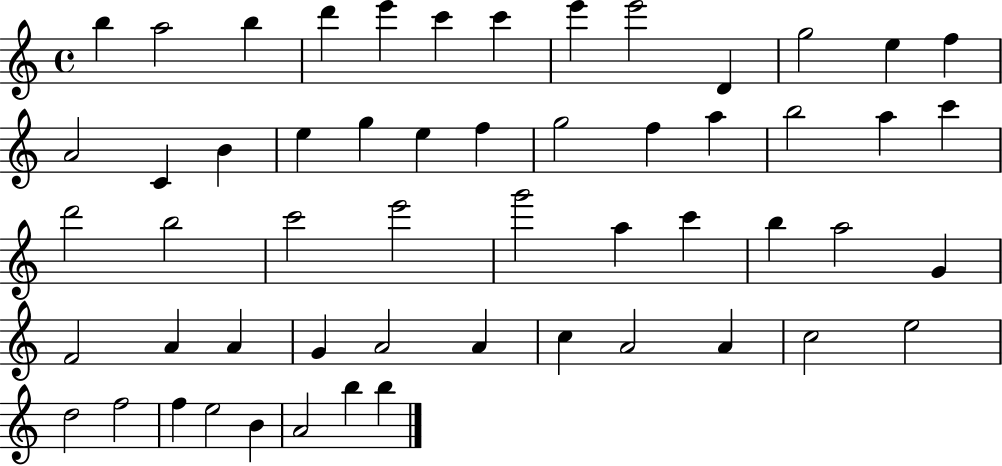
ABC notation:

X:1
T:
M:C
L:1/8
K:C
b2 a4 b2 | d'2 e'2 c'2 c'2 | e'2 e'4 D2 | g4 e2 f2 |
A4 C2 B2 | e2 g2 e2 f2 | g4 f2 a2 | b4 a2 c'2 |
d'4 b4 | c'4 e'4 | g'4 a2 c'2 | b2 a4 G2 |
F4 A2 A2 | G2 A4 A2 | c2 A4 A2 | c4 e4 |
d4 f4 | f2 e4 B2 | A4 b2 b2 |]